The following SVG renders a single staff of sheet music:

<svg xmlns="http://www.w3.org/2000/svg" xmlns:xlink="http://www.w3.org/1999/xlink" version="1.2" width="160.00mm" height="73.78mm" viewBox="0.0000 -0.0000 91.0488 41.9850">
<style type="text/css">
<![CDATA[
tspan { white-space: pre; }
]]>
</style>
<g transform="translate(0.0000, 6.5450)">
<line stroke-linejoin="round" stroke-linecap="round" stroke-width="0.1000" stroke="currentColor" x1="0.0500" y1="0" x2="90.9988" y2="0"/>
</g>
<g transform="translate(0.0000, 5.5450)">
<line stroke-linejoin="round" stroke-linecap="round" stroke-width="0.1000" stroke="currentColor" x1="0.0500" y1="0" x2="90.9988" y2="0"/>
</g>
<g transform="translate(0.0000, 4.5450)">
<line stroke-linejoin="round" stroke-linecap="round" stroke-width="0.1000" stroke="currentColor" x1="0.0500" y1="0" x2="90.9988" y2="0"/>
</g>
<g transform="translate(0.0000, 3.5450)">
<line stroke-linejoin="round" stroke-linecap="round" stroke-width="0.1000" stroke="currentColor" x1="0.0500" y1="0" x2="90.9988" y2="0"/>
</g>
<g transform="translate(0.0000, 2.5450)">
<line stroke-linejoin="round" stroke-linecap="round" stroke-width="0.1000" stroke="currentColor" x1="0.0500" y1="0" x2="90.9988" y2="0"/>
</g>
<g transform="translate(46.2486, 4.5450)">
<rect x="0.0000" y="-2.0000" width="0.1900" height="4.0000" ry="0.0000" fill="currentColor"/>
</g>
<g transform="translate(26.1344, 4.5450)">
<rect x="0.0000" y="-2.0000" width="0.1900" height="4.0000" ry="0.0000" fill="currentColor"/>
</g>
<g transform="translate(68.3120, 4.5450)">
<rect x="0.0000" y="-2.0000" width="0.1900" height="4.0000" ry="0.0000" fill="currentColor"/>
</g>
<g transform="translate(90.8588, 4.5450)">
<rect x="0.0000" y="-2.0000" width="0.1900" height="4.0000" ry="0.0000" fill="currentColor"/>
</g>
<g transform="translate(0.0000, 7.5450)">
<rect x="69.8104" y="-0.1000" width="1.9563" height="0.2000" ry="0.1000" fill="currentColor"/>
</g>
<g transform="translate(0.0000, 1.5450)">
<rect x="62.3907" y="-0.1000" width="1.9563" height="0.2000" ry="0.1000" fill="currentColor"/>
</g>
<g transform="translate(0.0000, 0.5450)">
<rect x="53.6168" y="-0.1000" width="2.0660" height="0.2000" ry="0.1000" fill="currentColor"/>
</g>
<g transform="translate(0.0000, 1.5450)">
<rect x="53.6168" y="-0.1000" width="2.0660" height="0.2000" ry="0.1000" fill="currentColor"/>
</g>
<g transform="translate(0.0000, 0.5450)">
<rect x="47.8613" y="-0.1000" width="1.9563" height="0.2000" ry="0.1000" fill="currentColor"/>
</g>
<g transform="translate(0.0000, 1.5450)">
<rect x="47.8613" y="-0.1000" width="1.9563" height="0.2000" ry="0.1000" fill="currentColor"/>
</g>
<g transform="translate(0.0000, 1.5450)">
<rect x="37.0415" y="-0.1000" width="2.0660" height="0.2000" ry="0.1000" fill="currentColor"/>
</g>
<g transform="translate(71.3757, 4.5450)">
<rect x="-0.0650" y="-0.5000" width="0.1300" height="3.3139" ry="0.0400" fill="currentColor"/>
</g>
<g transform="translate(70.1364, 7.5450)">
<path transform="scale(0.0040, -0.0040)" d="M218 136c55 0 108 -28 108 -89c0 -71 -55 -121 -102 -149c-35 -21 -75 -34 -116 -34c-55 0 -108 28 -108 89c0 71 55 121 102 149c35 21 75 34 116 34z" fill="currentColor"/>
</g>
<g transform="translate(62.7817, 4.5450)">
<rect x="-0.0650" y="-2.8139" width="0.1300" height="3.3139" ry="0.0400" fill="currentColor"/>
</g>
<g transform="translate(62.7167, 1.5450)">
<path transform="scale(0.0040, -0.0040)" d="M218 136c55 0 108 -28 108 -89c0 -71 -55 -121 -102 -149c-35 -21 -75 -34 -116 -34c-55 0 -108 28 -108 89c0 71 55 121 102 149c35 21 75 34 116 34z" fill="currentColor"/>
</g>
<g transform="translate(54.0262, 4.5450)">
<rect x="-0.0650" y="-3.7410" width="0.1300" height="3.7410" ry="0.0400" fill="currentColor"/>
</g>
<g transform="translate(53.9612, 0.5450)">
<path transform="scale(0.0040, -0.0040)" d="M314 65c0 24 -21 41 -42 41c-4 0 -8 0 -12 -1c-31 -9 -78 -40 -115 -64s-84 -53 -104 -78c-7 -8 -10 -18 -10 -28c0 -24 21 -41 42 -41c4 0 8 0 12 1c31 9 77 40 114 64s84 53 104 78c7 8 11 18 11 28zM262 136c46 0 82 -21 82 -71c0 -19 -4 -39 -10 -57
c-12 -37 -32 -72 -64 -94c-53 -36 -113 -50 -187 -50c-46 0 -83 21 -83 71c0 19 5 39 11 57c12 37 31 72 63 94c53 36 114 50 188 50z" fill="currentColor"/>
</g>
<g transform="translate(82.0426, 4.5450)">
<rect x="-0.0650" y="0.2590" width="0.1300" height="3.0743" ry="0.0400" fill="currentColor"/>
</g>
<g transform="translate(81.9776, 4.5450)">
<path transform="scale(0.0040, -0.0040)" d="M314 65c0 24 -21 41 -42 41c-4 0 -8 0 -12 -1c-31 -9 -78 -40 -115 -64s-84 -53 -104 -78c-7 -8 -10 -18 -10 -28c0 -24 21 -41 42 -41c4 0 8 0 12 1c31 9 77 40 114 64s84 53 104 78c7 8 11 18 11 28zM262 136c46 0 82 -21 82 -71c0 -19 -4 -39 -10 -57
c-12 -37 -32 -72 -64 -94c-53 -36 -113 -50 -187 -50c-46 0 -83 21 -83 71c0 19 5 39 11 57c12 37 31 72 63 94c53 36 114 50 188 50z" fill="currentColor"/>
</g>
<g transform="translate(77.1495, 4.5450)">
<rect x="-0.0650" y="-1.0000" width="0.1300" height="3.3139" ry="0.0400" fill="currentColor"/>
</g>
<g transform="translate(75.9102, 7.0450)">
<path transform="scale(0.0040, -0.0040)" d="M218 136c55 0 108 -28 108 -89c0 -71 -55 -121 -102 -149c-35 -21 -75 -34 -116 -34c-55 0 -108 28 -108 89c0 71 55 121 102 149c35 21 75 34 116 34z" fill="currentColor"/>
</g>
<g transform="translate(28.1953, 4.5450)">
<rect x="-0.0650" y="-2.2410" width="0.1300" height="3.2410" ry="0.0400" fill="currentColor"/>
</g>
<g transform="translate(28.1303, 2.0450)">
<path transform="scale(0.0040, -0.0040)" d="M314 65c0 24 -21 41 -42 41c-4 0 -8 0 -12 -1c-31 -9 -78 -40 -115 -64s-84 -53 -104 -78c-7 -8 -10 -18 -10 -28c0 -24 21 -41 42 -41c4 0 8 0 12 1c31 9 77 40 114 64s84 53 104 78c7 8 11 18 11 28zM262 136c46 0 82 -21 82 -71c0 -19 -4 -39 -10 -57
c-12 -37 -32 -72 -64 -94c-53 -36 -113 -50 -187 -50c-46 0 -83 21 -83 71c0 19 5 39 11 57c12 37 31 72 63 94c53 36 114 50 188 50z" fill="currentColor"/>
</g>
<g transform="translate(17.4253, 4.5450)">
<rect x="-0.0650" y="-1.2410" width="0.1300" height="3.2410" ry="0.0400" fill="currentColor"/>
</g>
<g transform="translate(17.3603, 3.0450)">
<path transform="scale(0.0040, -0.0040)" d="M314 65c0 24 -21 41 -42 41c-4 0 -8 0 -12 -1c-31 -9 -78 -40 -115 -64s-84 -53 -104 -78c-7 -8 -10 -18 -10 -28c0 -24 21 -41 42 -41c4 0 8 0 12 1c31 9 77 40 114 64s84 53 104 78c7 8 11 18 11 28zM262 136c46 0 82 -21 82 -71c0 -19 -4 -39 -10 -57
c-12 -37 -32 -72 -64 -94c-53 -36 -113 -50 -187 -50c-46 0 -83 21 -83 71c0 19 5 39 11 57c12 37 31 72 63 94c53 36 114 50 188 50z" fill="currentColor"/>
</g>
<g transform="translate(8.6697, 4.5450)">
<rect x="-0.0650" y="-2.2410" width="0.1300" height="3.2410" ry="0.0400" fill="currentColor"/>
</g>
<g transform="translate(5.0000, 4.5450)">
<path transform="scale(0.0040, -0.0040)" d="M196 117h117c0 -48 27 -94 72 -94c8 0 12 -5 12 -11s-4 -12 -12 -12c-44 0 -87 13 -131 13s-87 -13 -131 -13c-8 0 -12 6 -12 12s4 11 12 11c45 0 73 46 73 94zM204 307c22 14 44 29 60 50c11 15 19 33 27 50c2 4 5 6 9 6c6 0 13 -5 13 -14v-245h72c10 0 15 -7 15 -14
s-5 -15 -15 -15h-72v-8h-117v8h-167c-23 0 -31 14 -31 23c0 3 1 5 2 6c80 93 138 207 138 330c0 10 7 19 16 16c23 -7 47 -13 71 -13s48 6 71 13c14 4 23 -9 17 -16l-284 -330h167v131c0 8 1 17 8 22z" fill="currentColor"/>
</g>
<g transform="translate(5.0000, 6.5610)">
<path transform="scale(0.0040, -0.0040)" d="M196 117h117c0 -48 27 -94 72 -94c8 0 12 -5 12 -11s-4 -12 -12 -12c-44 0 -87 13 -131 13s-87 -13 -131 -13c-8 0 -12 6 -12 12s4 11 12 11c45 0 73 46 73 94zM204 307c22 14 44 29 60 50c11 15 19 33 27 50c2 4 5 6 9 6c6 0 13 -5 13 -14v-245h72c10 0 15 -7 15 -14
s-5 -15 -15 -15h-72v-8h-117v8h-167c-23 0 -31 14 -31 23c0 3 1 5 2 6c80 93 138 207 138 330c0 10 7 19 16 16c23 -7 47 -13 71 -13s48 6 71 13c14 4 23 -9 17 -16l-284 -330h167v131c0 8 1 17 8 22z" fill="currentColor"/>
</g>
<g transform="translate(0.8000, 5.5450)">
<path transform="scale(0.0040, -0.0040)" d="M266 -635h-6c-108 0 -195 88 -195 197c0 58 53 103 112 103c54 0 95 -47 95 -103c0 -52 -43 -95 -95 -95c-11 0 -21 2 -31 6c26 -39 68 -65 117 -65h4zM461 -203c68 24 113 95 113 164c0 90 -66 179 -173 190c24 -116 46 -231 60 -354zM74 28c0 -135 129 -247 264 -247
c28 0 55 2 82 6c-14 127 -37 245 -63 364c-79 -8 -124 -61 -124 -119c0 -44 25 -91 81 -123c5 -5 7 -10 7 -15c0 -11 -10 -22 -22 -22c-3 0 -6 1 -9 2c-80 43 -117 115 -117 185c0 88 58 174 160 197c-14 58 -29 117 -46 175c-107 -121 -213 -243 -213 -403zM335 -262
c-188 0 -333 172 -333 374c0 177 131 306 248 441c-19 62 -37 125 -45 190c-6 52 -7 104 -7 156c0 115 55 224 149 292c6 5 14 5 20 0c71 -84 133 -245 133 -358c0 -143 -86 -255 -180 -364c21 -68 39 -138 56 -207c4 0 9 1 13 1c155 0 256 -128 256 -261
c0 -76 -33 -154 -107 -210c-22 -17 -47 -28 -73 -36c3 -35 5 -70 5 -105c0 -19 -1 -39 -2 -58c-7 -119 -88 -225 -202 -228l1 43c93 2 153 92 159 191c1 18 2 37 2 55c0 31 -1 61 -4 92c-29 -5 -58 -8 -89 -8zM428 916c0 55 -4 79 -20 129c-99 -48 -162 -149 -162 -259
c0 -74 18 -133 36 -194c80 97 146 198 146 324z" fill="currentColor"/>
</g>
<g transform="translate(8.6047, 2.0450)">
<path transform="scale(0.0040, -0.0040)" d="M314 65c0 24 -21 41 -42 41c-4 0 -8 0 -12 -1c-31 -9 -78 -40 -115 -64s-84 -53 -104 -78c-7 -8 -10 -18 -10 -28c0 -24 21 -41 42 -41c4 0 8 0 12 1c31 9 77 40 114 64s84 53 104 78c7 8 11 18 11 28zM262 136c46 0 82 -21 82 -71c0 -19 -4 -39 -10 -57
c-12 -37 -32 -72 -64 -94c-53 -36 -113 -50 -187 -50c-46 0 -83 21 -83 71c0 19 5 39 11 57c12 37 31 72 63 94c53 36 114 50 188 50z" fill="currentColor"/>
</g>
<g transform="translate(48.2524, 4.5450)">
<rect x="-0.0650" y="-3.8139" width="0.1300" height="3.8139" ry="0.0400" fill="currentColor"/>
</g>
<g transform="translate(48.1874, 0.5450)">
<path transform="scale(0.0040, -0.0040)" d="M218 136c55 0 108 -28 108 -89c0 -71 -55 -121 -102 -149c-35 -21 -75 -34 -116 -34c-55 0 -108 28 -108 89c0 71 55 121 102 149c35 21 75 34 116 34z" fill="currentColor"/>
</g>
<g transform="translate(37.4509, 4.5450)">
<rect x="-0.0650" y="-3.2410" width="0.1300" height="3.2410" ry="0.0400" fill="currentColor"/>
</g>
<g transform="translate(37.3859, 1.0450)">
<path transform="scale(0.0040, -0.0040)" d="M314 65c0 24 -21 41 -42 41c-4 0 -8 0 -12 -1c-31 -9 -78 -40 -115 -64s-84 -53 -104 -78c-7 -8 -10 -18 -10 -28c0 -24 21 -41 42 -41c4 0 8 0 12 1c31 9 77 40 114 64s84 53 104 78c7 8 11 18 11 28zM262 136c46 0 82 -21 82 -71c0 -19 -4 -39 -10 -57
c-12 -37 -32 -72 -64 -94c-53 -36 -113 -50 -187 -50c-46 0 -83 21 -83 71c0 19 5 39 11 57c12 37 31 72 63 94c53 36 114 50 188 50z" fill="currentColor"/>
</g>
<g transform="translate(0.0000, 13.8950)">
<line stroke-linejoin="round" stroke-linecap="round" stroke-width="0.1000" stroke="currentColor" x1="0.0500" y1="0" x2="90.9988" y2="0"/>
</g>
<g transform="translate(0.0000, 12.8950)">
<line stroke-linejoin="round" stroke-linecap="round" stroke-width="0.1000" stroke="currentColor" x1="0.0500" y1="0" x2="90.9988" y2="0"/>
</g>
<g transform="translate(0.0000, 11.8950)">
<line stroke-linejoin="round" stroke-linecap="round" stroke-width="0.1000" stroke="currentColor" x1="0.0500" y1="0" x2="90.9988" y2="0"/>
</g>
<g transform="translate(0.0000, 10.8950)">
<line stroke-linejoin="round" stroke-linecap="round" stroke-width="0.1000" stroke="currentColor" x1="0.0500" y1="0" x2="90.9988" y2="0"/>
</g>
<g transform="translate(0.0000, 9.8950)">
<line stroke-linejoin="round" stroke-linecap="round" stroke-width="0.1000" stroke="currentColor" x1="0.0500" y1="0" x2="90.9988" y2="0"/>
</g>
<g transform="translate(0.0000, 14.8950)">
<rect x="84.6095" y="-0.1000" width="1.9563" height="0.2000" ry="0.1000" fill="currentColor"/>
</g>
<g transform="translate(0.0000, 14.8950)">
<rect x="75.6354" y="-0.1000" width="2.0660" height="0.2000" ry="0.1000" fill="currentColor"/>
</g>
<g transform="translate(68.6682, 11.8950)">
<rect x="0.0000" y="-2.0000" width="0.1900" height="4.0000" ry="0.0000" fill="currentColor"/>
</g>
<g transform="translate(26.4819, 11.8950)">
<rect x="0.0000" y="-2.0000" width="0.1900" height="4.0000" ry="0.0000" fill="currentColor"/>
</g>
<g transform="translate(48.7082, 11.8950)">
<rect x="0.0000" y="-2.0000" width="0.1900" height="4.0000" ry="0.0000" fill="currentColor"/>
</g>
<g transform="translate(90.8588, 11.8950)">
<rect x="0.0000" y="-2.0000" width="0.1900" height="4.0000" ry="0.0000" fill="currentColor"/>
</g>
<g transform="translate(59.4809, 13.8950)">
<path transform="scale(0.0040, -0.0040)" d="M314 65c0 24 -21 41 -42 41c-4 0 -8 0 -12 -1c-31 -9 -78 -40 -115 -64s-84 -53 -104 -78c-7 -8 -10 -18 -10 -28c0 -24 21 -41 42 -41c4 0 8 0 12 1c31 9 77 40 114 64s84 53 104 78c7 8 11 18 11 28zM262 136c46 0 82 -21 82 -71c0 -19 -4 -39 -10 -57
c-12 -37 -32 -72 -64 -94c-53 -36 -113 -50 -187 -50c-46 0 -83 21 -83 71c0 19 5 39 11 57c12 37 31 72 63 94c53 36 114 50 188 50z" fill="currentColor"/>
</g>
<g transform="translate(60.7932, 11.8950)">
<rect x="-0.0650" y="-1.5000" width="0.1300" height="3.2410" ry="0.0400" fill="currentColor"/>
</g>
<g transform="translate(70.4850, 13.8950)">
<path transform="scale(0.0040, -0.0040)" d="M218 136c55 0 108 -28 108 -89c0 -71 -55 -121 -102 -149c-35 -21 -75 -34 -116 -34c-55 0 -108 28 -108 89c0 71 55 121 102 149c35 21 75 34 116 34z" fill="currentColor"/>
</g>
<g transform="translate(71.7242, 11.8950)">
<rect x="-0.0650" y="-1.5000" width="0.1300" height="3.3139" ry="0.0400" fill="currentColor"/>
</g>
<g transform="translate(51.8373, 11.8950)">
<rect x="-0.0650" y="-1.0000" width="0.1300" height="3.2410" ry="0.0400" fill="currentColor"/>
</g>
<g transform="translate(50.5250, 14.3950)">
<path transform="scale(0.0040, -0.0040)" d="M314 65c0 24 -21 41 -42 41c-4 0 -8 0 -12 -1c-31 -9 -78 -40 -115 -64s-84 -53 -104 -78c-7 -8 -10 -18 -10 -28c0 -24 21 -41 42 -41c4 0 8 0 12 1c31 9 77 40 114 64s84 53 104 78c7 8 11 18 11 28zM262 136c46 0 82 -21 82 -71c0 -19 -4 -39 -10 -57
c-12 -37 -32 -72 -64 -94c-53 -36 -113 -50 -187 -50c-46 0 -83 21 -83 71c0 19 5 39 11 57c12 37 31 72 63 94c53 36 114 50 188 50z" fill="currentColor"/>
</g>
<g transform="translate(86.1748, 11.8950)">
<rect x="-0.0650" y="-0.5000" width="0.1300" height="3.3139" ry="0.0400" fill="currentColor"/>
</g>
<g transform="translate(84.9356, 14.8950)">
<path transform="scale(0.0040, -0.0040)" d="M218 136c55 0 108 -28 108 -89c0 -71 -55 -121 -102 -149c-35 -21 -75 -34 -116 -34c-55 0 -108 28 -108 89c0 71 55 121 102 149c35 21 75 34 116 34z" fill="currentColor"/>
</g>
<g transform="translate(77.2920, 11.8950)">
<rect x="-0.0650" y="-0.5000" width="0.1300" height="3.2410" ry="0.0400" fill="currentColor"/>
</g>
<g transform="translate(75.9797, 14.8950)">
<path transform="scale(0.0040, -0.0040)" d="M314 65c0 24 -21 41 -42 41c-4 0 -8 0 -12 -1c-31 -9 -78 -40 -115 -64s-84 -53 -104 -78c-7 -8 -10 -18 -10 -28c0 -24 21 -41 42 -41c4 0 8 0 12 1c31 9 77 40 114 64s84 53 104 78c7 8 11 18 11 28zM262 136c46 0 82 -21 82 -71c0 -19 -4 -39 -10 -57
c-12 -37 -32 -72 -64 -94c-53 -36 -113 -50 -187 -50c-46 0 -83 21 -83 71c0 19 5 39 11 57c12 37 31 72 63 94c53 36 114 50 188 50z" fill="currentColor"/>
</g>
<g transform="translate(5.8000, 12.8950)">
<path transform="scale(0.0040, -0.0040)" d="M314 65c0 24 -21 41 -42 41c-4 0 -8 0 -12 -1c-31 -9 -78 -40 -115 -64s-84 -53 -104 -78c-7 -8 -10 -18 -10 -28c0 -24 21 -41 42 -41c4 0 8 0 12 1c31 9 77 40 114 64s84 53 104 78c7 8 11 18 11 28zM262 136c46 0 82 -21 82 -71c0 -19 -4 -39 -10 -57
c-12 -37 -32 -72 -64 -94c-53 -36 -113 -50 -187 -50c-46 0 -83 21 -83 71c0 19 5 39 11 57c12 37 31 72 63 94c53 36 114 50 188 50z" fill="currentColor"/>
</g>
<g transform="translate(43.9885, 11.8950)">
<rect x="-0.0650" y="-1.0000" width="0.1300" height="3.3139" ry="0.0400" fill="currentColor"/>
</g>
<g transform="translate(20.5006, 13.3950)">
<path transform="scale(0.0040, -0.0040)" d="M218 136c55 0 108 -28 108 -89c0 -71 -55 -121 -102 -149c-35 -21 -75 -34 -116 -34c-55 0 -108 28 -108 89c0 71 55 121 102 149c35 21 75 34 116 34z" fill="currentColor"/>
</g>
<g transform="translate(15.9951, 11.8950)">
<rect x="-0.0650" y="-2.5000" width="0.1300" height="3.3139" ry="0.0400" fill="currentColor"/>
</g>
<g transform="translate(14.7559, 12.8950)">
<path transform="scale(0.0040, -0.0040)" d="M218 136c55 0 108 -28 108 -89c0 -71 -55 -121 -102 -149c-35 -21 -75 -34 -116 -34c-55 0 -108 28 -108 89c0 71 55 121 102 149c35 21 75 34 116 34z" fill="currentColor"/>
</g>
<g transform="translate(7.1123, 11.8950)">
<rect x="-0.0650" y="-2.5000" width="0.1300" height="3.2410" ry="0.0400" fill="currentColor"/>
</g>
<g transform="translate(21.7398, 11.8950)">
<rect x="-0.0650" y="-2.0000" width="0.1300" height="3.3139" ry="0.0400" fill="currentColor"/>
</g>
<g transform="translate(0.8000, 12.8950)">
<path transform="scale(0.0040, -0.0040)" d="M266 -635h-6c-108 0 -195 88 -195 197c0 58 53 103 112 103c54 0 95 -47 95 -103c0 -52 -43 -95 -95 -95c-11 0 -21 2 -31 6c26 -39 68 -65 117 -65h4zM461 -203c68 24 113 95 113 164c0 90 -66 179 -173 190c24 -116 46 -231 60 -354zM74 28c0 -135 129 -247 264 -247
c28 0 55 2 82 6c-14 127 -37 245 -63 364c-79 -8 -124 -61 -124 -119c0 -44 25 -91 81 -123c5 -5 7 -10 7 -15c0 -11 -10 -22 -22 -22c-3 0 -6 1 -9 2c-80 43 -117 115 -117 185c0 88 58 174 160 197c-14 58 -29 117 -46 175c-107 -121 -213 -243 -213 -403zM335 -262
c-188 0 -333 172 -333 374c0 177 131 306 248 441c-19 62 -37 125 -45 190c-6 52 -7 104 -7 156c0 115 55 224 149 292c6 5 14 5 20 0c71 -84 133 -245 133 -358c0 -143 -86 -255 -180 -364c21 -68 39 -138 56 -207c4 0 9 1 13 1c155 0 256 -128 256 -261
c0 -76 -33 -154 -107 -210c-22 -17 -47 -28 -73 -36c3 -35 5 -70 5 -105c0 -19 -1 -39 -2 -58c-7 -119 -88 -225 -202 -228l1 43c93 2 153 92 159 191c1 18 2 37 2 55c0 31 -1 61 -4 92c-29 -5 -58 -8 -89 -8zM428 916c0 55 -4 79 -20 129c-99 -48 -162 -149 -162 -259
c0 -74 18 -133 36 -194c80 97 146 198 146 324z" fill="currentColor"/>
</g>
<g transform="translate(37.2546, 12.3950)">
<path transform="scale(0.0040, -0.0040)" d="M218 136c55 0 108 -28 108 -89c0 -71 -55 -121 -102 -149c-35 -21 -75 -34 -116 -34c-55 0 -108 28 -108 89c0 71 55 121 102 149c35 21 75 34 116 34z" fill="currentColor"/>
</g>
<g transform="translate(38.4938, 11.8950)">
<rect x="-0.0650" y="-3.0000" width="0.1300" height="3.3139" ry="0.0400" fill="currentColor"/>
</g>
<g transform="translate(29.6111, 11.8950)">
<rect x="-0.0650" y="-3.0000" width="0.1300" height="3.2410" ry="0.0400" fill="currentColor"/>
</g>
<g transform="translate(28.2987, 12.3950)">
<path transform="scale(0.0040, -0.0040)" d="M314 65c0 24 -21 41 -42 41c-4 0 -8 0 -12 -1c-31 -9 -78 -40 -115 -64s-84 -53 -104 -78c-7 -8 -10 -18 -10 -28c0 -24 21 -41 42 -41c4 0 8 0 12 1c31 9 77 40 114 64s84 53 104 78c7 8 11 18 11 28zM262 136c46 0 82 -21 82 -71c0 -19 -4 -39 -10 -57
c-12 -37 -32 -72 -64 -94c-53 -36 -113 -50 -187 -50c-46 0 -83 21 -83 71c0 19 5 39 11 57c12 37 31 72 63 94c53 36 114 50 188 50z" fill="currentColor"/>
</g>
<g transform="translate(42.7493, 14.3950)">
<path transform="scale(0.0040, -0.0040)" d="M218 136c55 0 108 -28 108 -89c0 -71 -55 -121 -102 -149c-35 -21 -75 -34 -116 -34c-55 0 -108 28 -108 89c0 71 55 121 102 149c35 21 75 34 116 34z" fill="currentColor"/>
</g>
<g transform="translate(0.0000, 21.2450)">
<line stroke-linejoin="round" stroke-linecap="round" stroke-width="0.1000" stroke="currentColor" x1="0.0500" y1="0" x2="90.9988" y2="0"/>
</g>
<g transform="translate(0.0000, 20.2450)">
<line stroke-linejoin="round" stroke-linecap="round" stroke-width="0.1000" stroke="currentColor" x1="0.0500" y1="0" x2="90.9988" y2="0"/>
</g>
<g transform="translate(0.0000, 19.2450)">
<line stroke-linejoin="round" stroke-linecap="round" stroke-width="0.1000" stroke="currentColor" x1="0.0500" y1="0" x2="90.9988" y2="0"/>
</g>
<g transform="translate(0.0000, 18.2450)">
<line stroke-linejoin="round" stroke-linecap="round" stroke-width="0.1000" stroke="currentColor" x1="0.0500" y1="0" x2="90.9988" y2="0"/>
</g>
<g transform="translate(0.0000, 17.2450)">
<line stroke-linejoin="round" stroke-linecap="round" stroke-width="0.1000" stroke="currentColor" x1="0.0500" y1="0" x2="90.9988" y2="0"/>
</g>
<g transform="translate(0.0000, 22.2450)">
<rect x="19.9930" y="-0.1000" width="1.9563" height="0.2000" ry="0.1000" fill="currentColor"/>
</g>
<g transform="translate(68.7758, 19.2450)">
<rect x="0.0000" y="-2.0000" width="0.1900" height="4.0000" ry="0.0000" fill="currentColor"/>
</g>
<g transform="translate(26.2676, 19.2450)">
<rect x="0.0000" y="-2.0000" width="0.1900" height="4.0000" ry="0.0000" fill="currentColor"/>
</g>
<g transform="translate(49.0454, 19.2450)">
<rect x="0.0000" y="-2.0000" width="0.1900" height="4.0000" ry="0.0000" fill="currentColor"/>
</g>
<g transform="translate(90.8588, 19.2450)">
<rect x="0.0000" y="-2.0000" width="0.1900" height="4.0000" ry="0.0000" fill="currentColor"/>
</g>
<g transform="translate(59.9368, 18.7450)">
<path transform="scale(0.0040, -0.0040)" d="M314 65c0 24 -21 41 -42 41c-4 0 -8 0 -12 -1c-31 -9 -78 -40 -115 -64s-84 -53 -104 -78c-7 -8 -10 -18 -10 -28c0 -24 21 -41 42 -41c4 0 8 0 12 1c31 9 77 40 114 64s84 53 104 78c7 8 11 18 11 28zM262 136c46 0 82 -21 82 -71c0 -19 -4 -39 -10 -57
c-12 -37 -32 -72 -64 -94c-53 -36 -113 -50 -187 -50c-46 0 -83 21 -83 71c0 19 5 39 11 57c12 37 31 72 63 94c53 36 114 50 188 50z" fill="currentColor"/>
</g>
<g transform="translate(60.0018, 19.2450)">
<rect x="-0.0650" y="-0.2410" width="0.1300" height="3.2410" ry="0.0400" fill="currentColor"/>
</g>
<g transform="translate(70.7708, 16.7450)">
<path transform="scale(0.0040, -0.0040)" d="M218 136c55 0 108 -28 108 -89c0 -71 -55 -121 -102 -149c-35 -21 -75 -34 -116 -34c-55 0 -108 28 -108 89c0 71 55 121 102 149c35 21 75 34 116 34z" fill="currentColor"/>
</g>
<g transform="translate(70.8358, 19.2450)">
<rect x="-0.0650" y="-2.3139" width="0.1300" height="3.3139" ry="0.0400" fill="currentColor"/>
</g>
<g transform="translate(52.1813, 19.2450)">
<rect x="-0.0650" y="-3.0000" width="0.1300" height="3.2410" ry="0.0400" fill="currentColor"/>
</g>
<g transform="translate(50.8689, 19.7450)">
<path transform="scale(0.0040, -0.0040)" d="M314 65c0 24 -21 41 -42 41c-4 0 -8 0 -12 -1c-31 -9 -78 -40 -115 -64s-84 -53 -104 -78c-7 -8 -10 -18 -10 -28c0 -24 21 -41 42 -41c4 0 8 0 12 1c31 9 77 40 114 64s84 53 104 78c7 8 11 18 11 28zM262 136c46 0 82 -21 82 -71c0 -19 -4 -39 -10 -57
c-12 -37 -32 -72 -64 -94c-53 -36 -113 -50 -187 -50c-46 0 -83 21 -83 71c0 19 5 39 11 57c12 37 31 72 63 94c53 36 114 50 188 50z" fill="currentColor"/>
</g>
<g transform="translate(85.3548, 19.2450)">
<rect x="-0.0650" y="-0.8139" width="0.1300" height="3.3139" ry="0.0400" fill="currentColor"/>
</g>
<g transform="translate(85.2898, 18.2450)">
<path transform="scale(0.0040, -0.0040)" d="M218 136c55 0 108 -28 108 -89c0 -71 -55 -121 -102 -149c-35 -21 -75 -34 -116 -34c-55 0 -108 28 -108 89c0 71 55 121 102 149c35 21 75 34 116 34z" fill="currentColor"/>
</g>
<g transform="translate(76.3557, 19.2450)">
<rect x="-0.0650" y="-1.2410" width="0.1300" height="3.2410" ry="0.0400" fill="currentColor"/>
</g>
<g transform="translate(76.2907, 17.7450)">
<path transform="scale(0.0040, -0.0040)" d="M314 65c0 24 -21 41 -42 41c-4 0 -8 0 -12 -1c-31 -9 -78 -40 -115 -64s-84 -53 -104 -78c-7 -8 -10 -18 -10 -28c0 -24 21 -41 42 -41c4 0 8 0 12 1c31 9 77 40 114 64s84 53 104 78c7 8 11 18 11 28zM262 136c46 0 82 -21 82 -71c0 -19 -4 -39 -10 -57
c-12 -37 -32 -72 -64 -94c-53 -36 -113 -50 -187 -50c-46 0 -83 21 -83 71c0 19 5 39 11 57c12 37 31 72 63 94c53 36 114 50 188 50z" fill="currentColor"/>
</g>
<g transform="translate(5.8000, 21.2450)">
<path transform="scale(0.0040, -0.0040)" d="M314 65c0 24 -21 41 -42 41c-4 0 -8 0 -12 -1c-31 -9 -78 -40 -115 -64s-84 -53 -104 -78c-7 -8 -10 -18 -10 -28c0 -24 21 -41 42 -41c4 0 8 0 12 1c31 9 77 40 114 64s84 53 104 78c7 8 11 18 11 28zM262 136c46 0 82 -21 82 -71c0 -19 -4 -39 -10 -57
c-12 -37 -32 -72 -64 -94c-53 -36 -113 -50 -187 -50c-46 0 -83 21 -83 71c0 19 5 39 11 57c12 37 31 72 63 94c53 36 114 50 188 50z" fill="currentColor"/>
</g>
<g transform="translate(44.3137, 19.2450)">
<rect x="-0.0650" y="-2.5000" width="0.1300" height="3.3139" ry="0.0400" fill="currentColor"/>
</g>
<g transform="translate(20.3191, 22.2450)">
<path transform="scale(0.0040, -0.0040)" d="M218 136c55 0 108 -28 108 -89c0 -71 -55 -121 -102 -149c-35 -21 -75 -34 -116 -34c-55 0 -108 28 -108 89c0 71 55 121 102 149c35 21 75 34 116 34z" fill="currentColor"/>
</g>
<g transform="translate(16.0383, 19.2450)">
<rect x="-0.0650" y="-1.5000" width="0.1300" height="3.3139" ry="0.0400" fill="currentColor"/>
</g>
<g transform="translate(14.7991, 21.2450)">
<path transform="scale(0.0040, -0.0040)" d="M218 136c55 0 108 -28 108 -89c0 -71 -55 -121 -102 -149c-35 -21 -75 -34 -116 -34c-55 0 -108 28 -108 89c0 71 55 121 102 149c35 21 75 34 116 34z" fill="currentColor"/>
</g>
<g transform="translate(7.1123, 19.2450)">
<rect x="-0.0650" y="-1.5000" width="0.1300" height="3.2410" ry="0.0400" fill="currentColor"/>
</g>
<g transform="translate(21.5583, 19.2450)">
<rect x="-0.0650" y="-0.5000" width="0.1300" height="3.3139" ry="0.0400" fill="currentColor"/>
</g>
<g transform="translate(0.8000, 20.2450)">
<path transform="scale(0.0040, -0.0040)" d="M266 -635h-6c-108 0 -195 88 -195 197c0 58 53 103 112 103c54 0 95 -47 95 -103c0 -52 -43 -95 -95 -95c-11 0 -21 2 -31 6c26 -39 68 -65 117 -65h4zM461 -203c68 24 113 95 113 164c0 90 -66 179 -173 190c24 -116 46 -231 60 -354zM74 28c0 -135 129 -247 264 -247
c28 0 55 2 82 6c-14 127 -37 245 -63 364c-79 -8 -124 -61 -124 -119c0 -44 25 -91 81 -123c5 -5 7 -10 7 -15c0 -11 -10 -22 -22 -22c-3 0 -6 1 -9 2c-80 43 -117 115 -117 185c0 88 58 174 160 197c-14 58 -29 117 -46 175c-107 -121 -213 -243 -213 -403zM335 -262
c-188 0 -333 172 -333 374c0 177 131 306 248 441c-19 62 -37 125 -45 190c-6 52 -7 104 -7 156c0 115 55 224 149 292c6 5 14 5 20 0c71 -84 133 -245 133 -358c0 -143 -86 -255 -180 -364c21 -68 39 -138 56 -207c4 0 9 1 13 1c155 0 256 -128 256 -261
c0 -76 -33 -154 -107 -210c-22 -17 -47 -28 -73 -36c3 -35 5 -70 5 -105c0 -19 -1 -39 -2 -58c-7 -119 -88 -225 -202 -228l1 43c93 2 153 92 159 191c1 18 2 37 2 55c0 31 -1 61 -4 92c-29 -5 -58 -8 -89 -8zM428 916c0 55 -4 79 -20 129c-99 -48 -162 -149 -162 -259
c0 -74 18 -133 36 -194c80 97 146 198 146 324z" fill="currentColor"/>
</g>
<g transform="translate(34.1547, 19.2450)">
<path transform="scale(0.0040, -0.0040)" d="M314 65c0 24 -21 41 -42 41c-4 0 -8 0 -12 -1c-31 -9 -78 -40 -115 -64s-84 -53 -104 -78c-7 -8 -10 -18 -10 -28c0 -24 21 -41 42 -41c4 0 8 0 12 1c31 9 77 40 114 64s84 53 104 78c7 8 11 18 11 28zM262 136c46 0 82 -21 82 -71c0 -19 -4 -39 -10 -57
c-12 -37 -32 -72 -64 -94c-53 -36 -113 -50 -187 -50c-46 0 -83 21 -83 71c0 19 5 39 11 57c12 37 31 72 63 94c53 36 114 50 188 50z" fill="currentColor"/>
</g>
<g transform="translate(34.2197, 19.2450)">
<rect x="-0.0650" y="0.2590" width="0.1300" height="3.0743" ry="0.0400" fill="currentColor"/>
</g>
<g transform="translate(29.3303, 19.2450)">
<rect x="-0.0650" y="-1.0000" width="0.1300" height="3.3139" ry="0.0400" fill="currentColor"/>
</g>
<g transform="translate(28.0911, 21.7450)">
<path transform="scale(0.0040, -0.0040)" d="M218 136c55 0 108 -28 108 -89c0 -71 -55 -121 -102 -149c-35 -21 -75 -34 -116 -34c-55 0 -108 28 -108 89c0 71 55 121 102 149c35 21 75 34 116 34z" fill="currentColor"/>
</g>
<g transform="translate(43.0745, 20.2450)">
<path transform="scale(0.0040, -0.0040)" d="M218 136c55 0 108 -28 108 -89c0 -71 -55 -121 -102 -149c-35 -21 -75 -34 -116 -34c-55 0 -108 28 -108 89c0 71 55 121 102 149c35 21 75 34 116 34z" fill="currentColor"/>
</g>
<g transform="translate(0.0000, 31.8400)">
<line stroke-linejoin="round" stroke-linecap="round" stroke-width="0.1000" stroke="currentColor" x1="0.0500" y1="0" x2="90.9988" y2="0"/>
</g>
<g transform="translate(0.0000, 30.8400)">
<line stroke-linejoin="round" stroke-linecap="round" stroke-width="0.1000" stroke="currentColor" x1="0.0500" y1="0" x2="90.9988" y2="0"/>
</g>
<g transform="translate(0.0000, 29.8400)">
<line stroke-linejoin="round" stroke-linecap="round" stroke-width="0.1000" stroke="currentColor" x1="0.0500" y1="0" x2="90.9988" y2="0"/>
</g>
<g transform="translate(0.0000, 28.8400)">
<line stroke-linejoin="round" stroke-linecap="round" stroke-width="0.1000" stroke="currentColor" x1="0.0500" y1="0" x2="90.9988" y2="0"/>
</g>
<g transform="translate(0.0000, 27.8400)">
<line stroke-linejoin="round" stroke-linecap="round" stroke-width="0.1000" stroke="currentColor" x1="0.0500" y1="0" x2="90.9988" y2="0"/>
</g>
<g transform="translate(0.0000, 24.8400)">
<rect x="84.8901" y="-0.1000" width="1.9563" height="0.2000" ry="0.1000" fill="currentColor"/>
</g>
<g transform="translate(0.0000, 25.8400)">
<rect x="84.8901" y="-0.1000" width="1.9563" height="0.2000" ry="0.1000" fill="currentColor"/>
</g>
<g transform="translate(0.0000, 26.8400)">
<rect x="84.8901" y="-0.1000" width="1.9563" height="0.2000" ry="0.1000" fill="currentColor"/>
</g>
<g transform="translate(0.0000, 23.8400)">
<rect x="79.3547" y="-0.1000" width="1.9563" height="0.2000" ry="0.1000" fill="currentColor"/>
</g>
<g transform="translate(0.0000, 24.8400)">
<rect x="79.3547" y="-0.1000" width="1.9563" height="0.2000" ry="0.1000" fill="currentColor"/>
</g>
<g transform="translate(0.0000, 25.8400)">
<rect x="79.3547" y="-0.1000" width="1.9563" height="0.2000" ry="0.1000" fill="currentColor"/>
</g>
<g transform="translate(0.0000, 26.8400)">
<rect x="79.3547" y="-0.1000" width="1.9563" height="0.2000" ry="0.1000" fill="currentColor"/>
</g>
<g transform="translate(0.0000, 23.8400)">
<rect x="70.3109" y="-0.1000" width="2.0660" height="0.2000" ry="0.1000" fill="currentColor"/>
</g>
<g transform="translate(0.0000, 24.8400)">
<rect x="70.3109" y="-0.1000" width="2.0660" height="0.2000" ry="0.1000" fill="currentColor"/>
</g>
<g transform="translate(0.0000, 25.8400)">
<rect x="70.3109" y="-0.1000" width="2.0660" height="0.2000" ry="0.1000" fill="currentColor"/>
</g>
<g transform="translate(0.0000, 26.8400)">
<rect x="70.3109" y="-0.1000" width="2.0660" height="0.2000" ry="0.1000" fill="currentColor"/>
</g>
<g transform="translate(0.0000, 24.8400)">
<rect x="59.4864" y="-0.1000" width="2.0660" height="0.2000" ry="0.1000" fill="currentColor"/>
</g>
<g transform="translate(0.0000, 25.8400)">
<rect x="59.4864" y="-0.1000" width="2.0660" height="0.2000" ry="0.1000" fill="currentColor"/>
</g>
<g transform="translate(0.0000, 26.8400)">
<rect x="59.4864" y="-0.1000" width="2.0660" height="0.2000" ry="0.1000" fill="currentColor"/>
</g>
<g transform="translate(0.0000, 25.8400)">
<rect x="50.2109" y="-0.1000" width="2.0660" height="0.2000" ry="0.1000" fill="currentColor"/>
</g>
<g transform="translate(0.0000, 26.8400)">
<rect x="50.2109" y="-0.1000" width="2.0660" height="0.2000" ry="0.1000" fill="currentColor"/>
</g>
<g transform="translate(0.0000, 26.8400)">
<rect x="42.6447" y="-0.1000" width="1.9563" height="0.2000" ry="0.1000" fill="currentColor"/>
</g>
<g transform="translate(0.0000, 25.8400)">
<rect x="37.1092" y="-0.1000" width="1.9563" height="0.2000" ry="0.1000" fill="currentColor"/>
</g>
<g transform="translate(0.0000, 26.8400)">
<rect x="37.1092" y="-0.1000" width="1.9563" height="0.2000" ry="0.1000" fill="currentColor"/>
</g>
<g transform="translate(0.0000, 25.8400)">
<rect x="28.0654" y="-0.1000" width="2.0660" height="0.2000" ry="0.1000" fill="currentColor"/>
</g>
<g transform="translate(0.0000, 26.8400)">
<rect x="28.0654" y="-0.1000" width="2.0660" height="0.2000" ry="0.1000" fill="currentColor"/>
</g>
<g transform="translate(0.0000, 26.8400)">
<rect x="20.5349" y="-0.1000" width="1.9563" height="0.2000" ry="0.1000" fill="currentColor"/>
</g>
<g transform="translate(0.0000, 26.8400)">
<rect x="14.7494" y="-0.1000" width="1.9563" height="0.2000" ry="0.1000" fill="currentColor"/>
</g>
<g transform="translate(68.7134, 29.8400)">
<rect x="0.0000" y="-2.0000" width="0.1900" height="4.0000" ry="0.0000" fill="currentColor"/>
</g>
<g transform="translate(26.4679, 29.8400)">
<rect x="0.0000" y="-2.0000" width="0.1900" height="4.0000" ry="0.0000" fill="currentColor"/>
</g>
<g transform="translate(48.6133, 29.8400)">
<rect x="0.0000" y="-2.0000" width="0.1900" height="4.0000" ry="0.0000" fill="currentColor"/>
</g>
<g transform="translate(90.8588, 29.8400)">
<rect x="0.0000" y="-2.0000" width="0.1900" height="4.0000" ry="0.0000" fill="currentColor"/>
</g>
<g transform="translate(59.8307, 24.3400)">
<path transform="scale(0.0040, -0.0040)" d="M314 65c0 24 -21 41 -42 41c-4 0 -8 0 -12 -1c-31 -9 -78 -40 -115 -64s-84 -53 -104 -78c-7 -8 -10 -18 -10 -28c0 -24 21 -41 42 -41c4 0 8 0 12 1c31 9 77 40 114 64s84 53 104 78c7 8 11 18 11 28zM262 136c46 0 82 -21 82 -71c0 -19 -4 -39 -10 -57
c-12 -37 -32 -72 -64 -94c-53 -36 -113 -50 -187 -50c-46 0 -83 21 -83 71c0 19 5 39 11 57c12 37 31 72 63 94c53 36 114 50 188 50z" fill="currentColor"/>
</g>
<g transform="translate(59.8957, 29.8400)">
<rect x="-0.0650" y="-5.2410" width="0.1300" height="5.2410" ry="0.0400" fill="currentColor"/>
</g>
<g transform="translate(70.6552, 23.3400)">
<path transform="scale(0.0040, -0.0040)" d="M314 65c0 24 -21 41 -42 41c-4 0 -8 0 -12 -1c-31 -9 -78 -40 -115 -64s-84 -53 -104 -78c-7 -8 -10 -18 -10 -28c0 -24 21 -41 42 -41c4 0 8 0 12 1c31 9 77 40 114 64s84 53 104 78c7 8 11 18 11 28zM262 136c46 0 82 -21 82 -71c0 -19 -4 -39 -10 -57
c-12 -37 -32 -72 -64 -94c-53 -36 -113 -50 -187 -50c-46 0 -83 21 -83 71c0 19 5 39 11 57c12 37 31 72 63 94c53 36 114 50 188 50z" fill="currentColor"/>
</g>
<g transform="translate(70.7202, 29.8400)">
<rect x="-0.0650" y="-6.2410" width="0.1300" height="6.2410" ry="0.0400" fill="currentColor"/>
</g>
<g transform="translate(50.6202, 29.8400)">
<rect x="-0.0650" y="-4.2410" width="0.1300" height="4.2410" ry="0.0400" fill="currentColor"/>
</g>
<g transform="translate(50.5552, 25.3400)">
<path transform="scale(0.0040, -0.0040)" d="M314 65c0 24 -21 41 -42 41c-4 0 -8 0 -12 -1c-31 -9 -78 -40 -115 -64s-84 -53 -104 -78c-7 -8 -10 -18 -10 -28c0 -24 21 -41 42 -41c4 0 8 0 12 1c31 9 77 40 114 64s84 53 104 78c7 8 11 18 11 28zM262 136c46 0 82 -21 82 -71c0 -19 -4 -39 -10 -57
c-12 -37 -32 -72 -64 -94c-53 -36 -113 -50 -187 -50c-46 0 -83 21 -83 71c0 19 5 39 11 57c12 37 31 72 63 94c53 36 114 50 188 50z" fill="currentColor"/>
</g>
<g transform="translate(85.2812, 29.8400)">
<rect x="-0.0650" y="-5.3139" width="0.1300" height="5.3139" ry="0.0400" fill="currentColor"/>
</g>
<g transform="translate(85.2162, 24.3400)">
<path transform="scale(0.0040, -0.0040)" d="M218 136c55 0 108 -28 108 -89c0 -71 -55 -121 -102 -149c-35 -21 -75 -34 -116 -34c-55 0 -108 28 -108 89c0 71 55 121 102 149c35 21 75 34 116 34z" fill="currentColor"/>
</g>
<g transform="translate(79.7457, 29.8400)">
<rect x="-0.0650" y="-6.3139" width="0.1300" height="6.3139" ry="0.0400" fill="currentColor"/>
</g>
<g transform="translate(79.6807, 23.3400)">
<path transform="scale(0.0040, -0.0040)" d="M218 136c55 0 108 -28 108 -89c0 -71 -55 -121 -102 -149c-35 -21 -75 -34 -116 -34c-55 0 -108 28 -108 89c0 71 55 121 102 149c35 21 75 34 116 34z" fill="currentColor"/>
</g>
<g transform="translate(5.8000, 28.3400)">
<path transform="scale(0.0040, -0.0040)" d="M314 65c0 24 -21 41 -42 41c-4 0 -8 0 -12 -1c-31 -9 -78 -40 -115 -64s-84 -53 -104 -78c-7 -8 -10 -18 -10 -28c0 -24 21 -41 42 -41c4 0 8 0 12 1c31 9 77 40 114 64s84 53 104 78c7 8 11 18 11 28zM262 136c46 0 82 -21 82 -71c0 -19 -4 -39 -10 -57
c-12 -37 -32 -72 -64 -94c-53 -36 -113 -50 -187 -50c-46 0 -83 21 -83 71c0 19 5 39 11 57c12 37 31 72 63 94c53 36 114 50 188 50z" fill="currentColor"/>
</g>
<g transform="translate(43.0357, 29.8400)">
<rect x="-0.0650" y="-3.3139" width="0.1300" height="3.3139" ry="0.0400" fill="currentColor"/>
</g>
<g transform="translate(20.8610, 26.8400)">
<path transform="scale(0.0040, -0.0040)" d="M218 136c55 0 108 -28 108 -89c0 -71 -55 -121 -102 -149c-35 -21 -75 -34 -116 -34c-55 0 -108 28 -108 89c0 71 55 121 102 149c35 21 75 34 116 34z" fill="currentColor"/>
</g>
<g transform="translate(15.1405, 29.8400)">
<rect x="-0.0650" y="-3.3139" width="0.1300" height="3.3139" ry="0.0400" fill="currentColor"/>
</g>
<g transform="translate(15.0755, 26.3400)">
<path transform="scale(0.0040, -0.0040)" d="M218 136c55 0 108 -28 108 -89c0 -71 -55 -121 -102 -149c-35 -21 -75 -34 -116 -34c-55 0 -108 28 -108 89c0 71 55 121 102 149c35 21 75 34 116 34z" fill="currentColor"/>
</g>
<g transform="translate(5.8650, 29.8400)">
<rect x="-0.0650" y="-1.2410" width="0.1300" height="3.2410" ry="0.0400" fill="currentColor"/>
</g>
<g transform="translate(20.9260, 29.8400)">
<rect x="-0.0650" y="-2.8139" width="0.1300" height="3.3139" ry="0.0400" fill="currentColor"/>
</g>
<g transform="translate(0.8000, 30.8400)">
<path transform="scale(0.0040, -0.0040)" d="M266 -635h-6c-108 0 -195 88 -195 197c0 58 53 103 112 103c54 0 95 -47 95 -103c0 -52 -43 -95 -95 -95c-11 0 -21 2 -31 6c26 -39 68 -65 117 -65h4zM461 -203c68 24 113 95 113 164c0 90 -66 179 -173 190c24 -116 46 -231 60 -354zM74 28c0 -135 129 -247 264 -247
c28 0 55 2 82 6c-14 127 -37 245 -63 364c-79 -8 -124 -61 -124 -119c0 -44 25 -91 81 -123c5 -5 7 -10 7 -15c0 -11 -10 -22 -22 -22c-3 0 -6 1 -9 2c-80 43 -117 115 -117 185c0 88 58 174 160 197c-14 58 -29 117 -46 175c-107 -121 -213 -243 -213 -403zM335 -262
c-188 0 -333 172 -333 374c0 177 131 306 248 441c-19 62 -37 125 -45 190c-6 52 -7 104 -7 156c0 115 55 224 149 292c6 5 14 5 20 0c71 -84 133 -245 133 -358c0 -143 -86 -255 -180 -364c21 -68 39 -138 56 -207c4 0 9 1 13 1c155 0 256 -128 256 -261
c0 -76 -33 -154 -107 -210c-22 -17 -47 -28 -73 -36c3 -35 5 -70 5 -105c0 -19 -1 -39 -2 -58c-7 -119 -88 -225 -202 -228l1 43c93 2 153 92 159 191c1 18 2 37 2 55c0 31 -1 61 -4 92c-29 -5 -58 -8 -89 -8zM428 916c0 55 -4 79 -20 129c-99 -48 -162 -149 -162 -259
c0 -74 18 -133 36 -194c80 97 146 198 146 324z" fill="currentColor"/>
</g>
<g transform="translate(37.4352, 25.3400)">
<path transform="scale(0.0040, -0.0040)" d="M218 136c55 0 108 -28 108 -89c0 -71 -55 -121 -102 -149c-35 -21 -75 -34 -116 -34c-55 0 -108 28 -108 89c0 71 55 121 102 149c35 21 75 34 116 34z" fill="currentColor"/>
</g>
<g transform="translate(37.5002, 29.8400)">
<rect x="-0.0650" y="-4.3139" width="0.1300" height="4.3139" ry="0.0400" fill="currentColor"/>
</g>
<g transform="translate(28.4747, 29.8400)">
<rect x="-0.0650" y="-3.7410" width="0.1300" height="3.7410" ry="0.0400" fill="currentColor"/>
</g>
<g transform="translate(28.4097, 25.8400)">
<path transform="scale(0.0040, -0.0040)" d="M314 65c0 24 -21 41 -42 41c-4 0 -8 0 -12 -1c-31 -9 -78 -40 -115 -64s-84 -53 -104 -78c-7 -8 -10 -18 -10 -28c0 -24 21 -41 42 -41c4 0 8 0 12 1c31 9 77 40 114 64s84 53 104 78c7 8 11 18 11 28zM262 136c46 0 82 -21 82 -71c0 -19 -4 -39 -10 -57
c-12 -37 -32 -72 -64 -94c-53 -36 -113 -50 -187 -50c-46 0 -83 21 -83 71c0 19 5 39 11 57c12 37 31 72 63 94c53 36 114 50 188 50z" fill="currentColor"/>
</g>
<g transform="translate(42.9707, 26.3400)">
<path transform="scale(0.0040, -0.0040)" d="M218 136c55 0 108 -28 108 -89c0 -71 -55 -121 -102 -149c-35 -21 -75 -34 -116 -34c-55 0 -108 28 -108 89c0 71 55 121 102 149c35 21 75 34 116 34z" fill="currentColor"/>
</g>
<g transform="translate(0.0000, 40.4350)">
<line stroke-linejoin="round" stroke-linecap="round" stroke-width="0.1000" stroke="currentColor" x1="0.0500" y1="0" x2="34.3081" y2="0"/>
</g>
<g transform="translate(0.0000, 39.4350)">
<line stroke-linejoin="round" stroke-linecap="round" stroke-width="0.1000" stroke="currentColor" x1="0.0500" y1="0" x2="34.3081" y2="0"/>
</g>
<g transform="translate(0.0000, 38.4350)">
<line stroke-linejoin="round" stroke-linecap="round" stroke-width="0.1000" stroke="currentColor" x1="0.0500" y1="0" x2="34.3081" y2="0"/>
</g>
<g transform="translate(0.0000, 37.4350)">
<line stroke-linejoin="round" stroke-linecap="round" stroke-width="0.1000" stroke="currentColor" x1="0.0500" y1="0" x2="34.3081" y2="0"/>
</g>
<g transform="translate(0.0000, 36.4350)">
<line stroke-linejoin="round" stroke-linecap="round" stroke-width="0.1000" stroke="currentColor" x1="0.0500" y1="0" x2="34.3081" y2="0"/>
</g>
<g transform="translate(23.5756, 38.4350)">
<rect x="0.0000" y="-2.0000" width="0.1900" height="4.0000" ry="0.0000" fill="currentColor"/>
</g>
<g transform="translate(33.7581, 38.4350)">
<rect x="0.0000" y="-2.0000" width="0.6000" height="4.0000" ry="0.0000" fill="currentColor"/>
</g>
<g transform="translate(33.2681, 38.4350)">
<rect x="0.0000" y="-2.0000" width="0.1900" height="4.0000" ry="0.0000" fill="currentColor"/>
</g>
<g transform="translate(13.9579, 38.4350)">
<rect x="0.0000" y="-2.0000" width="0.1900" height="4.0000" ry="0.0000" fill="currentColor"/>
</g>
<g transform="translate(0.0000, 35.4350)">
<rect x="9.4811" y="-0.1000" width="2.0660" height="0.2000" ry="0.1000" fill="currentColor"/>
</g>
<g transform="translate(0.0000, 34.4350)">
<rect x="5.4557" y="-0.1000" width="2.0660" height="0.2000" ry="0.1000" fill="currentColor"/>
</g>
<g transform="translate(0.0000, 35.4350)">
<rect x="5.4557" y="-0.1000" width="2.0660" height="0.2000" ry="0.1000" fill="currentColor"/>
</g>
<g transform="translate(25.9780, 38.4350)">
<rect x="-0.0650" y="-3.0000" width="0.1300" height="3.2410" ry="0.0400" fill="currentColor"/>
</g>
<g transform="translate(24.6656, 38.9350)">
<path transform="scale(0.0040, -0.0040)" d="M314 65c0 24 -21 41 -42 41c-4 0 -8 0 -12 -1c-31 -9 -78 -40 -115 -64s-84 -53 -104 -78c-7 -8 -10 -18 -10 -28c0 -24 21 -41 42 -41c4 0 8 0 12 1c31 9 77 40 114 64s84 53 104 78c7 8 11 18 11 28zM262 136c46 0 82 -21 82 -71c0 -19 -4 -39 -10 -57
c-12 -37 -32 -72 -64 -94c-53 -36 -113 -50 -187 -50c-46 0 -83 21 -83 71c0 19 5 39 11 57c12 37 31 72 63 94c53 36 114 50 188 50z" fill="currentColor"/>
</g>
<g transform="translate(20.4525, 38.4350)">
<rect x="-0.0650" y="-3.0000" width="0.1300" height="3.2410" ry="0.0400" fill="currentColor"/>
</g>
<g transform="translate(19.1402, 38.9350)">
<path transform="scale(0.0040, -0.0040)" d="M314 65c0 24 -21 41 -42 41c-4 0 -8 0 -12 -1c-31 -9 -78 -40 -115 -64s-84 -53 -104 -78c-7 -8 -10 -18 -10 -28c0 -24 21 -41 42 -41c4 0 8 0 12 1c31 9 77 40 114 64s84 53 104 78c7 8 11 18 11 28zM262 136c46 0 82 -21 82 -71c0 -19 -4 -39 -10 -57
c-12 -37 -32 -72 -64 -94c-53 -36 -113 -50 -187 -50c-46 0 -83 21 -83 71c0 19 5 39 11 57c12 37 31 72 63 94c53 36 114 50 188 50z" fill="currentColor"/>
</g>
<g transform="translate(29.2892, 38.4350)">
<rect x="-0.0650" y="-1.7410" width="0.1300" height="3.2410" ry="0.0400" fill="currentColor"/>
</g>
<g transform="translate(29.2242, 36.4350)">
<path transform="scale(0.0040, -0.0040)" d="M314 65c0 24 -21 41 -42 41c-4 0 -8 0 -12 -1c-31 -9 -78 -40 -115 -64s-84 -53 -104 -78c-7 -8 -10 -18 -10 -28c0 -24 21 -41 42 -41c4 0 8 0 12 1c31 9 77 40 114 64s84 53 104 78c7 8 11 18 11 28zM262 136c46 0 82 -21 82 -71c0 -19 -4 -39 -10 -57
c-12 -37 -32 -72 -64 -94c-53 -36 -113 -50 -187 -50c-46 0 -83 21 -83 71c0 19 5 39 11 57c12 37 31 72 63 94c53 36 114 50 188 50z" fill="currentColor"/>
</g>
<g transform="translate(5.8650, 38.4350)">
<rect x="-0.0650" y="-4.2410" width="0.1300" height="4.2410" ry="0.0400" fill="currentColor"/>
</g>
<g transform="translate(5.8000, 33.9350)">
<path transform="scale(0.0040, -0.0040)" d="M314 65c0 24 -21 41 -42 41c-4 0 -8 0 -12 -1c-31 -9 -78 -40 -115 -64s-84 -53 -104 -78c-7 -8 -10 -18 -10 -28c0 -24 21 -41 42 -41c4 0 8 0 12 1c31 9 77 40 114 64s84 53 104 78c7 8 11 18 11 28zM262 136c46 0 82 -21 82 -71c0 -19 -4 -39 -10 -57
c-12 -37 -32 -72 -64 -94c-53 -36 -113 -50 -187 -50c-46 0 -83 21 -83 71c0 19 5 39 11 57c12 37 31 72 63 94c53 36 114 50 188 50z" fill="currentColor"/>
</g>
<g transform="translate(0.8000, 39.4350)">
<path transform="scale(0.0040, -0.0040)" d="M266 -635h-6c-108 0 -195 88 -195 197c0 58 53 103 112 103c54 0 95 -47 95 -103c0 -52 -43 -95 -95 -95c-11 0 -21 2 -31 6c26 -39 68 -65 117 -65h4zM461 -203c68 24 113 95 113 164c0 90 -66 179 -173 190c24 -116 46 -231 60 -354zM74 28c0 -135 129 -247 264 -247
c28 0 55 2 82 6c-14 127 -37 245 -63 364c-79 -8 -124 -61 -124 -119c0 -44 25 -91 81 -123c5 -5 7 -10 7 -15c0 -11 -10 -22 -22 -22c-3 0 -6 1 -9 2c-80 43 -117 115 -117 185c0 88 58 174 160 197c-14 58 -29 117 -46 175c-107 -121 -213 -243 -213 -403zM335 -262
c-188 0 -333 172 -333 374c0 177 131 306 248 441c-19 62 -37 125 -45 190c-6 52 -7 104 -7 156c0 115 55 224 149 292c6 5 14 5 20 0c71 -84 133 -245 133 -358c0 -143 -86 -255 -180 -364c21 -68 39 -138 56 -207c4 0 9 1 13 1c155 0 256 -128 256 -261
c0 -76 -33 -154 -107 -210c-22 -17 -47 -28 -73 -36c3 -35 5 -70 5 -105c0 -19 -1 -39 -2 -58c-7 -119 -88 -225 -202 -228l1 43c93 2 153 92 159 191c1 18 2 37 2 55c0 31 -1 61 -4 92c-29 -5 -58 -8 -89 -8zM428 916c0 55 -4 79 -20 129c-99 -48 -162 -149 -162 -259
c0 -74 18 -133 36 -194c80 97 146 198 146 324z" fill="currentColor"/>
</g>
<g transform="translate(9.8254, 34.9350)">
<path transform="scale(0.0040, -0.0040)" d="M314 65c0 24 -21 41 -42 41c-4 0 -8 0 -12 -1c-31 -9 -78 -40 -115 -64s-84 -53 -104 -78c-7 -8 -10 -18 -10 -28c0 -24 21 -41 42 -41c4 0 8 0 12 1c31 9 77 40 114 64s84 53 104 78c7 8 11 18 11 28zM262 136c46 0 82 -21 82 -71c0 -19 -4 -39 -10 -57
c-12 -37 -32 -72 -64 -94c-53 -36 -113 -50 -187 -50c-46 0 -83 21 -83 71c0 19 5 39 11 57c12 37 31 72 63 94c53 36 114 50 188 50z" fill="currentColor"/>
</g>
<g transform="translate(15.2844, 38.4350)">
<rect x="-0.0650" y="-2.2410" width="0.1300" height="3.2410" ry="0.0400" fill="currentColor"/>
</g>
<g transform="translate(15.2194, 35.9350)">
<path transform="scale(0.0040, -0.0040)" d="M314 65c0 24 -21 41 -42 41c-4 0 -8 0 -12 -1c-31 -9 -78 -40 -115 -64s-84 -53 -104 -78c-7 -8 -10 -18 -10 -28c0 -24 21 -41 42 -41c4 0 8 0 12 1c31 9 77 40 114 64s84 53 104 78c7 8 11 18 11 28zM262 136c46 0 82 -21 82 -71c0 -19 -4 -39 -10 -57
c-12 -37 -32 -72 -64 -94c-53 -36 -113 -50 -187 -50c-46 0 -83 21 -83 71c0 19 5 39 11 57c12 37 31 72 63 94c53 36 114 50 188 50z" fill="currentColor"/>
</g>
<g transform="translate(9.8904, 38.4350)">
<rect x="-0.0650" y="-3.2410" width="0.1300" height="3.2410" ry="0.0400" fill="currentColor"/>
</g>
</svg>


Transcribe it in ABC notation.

X:1
T:
M:4/4
L:1/8
K:C
g4 e4 | g4 b4 | c'2 c'4 a2 | C2 D2 B4 |
G4 G2 F2 | A4 A2 D2 | D4 E4 | E2 C4 C2 |
E4 E2 C2 | D2 B4 G2 | A4 c4 | g2 e4 d2 |
e4 b2 a2 | c'4 d'2 b2 | d'4 f'4 | a'4 a'2 f'2 |
d'4 b4 | g4 A4 | A4 f4 |]